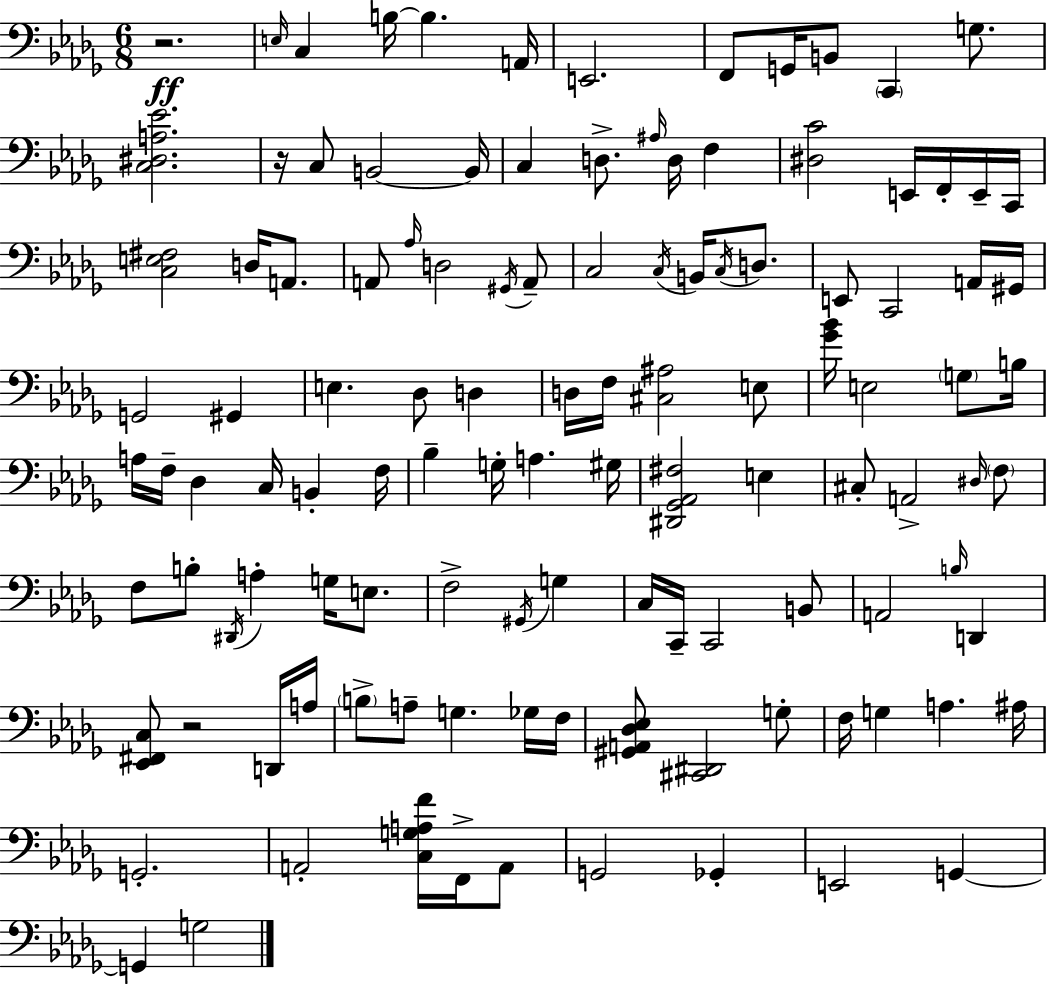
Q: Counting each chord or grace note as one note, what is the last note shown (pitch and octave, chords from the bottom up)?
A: G3